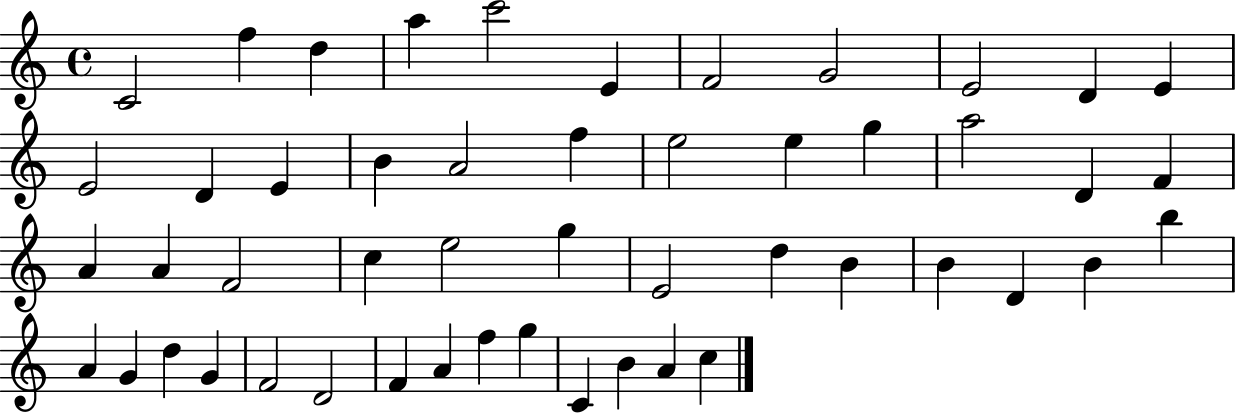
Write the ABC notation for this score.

X:1
T:
M:C
L:1/8
K:C
C4 f2 d2 | a2 c'4 E2 | F4 G4 | E4 D2 E2 |
E4 D2 E2 | B2 A4 f2 | e4 e2 g2 | a4 D2 F2 |
A2 A2 F4 | c2 e4 g2 | E4 d2 B2 | B2 D2 B2 b2 |
A2 G2 d2 G2 | F4 D4 | F2 A2 f2 g2 | C2 B2 A2 c2 |]